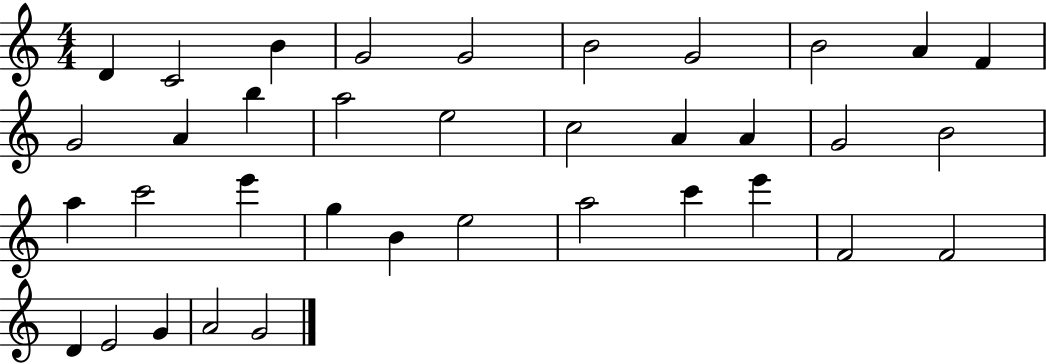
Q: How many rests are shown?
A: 0